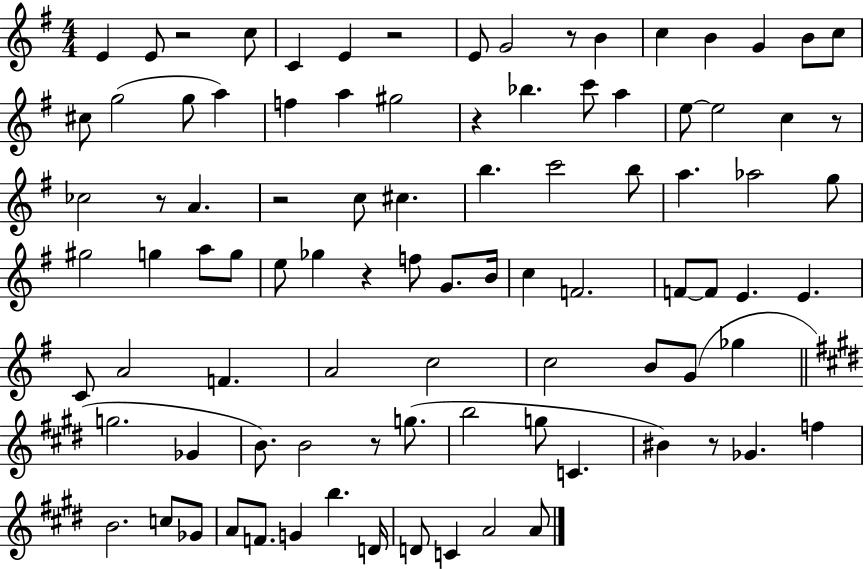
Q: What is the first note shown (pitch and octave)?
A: E4